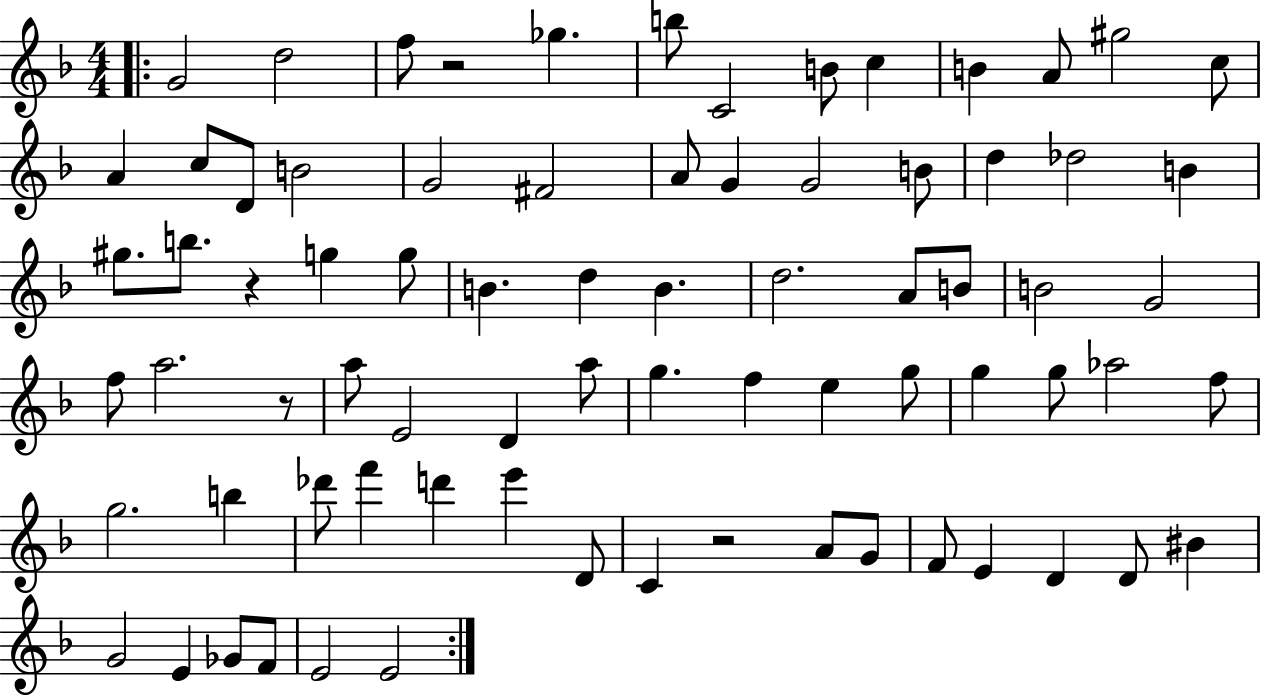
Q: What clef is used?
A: treble